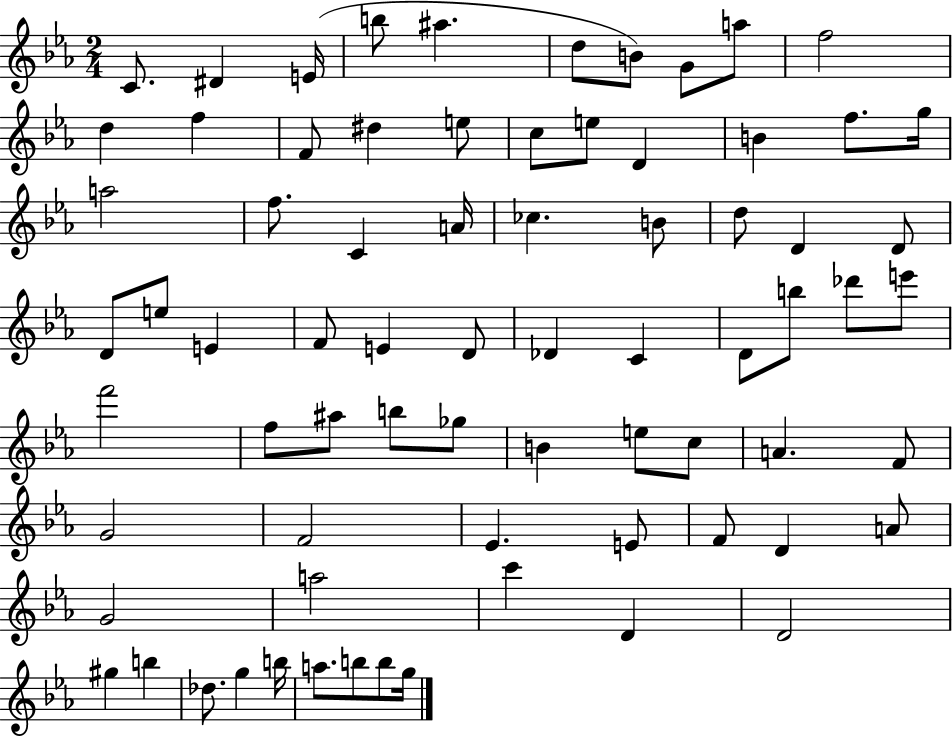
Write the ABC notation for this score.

X:1
T:
M:2/4
L:1/8
K:Eb
C3/2 ^D2 (=E/2 | =b ^a3 | d =B) G =a | f4 |
d2 f2 | F ^d2 =e | c =e D2 | =B2 f3/2 g/2 |
=a4 | f3/2 C2 =A/2 | _c3 =B | d D2 D |
D =e =E2 | F =E2 D | _D2 C2 | D =b _d' =e' |
f'4 | f ^a =b _g | =B2 =e c | =A3 F |
G4 | F4 | E3 =E | F D2 =A |
G4 | =a4 | c'2 D2 | D4 |
^g2 =b2 | _d3/2 g2 =b/2 | =a3/2 =b =b g/2 |]